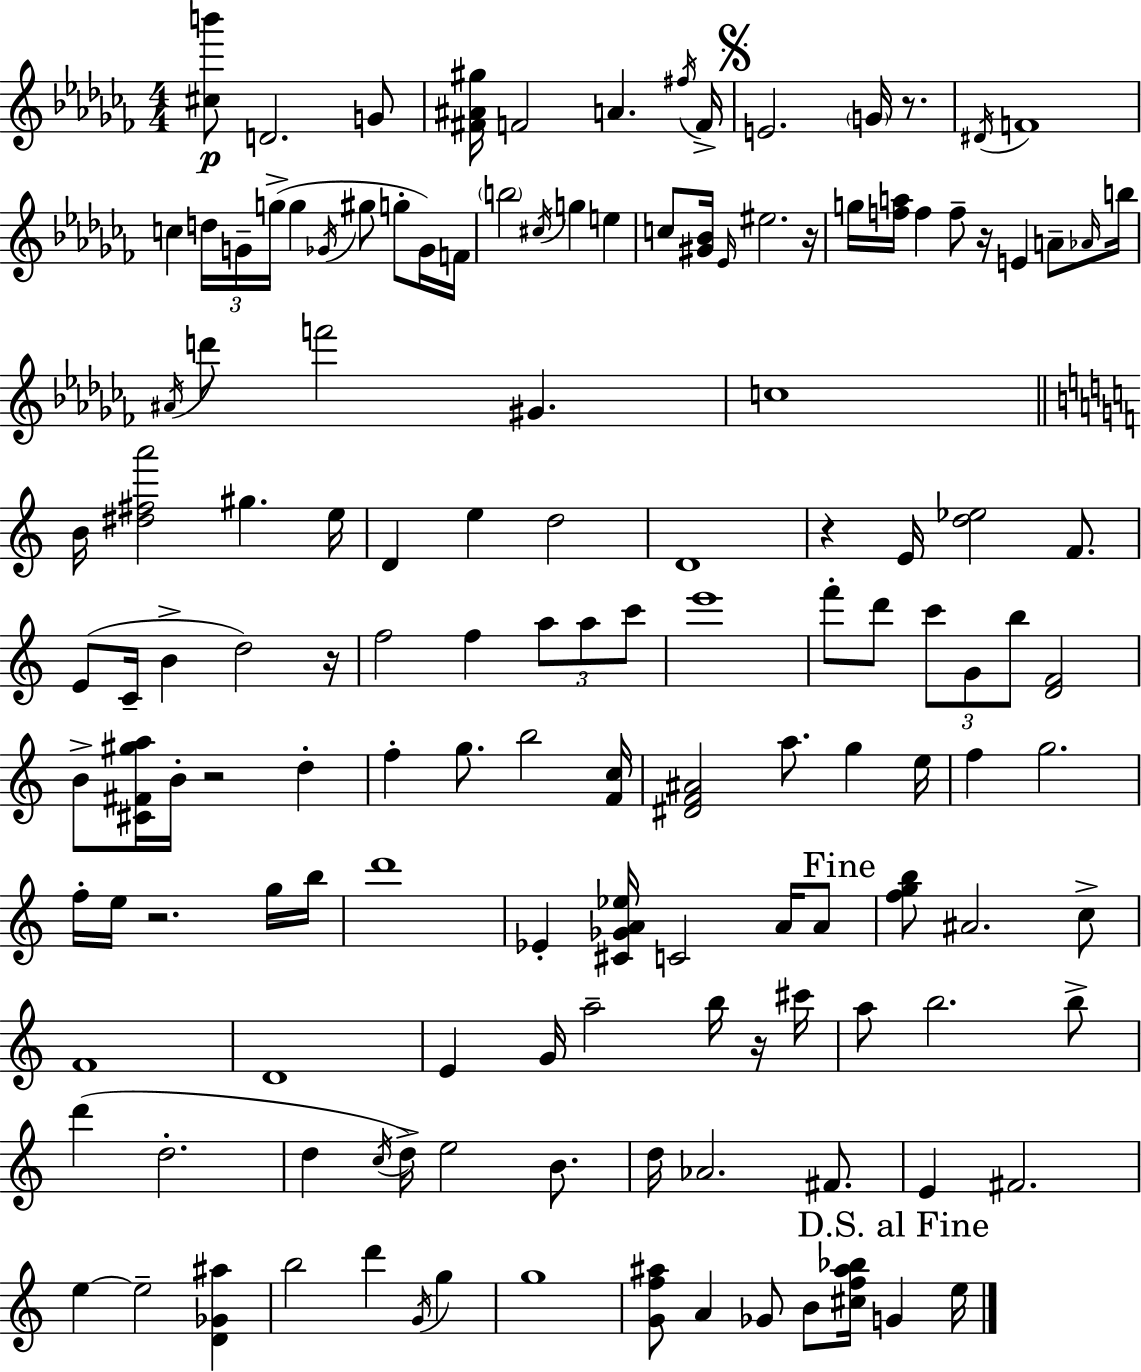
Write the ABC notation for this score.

X:1
T:
M:4/4
L:1/8
K:Abm
!p![^c=b'] =D6 =G | [^F^A^g]/2 =F4 =A3 {/^f/2} !accent!=F/2 !segno!| =E6 =G/2 z3/2 | {/^D/2} =F8 |
=c2 (3=d/2 !tenuto!=G/2 (!accent!=g/2 =g2 {/_G/2} ^g .=g _G/2) =F/2 | =b4 {/^c/2} =g2 =e2 | =c [^GB]/2 {E/2} ^e6 z/2 | =g/2 [=f=a]/2 =f2 !tenuto!=f z/2 =E2 !tenuto!=A {_A/2} =b/2 |
{/^A/2} =d' =f'4 ^G3 | =c8 ||
K:Am
B/2 [^d^fa']4 ^g3 e/2 | D2 e2 d4 | D8 | z2 E/2 [d_e]4 F3/2 |
(E !tenuto!C/2 !accent!B2 d4) z/2 | f4 f2 (3a a c' | e'8 | .f' d' (3c' G b [DF]4 |
!accent!B [^C^F^ga]/2 .B/2 z4 .d2 | .f2 g3/2 b4 [Fc]/2 | [^DF^A]4 =a3/2 g2 e/2 | f2 g6 |
.f/2 e/2 z6 g/2 b/2 | d'8 | ._E2 [^C_GA_e]/2 =C4 A/2 A "^Fine"| [fgb] ^A6 !accent!c |
F8 | D8 | E2 G/2 !tenuto!a4 b/2 z/2 ^c'/2 | a b6 !accent!b |
(d'2 .d6 | d2 {/c/2} !accent!d/2) e4 B3/2 | d/2 _A6 ^F3/2 | E2 ^F6 |
e2- !tenuto!e4 [D_G^a]2 | b4 d'2 {/G/2} g2 | g8 | [Gf^a] =A2 _G B [^cf^a_b]/2 =G2 e/2 "^D.S. al Fine"|]